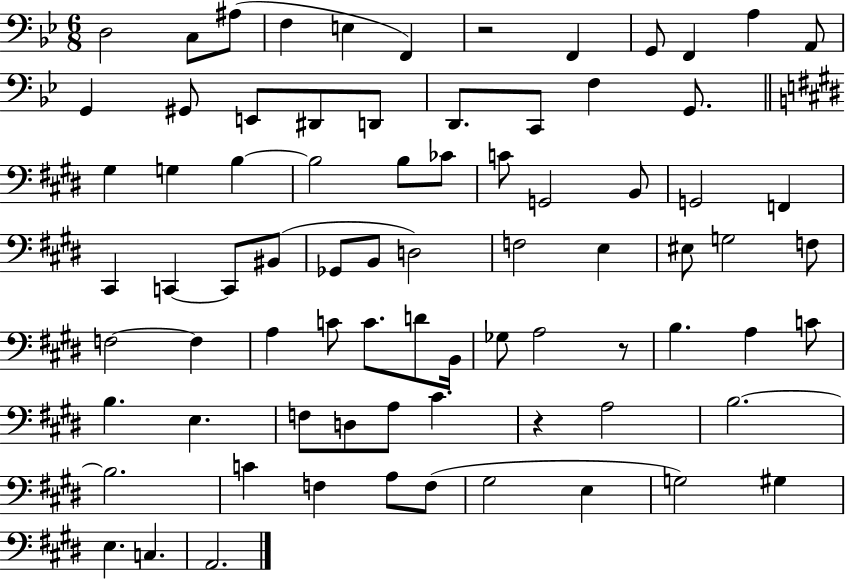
D3/h C3/e A#3/e F3/q E3/q F2/q R/h F2/q G2/e F2/q A3/q A2/e G2/q G#2/e E2/e D#2/e D2/e D2/e. C2/e F3/q G2/e. G#3/q G3/q B3/q B3/h B3/e Cb4/e C4/e G2/h B2/e G2/h F2/q C#2/q C2/q C2/e B#2/e Gb2/e B2/e D3/h F3/h E3/q E#3/e G3/h F3/e F3/h F3/q A3/q C4/e C4/e. D4/e B2/s Gb3/e A3/h R/e B3/q. A3/q C4/e B3/q. E3/q. F3/e D3/e A3/e C#4/q. R/q A3/h B3/h. B3/h. C4/q F3/q A3/e F3/e G#3/h E3/q G3/h G#3/q E3/q. C3/q. A2/h.